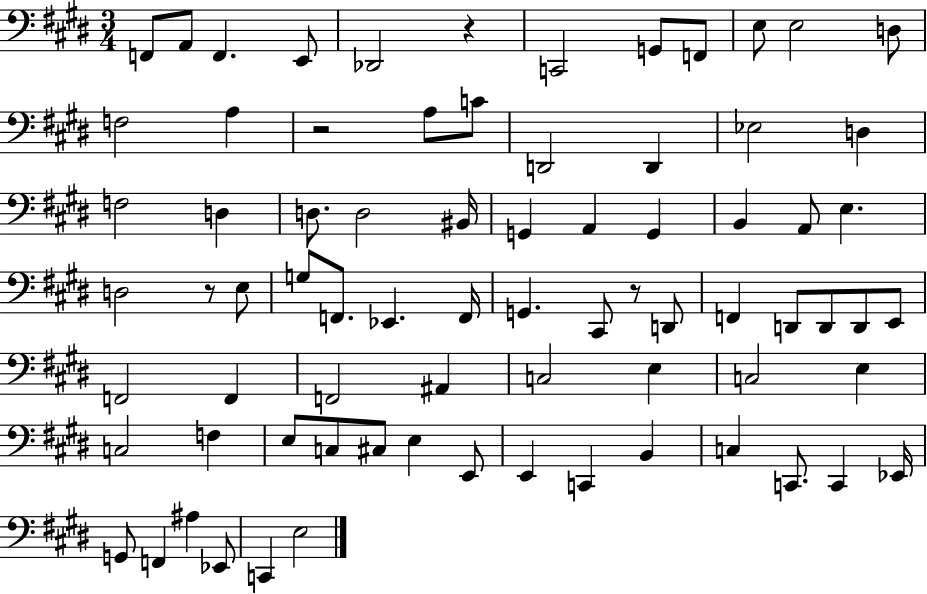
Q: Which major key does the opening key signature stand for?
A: E major